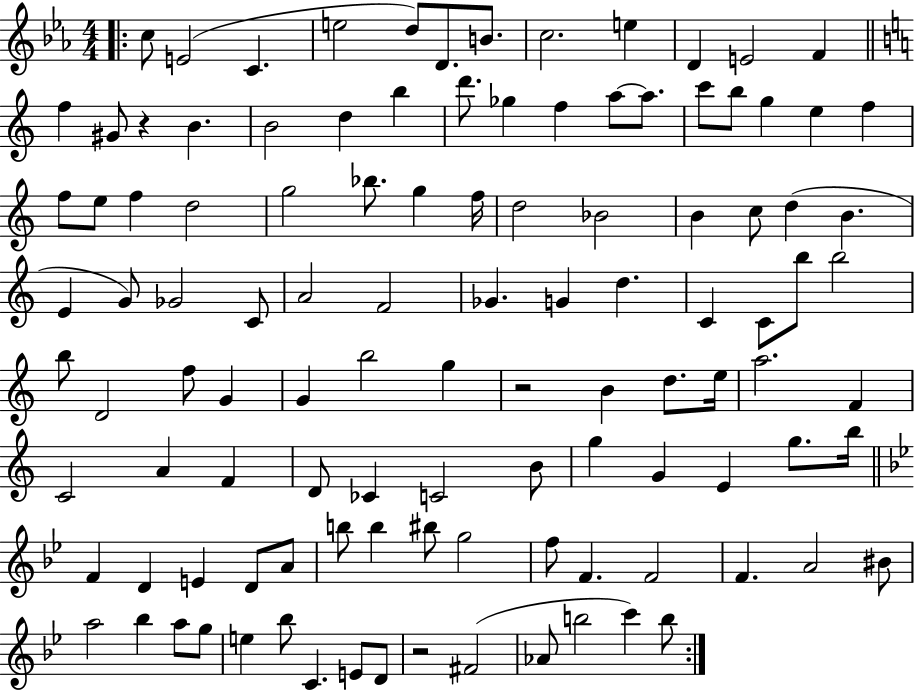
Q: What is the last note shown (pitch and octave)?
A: B5